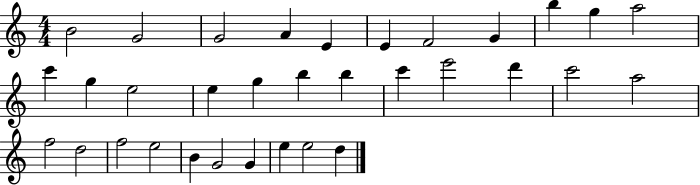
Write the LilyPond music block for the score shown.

{
  \clef treble
  \numericTimeSignature
  \time 4/4
  \key c \major
  b'2 g'2 | g'2 a'4 e'4 | e'4 f'2 g'4 | b''4 g''4 a''2 | \break c'''4 g''4 e''2 | e''4 g''4 b''4 b''4 | c'''4 e'''2 d'''4 | c'''2 a''2 | \break f''2 d''2 | f''2 e''2 | b'4 g'2 g'4 | e''4 e''2 d''4 | \break \bar "|."
}